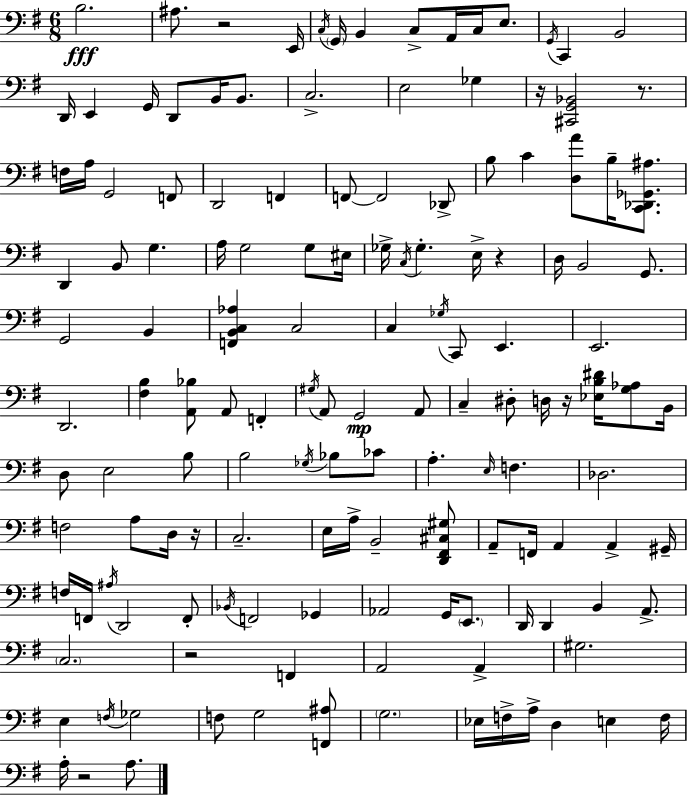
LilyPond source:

{
  \clef bass
  \numericTimeSignature
  \time 6/8
  \key g \major
  b2.\fff | ais8. r2 e,16 | \acciaccatura { c16 } \parenthesize g,16 b,4 c8-> a,16 c16 e8. | \acciaccatura { g,16 } c,4 b,2 | \break d,16 e,4 g,16 d,8 b,16 b,8. | c2.-> | e2 ges4 | r16 <cis, g, bes,>2 r8. | \break f16 a16 g,2 f,8 | d,2 f,4 | f,8~ f,2 des,8-> | b8 c'4 <d a'>8 b16-- <c, des, ges, ais>8. | \break d,4 b,8 g4. | a16 g2 g8 eis16 | ges16-> \acciaccatura { c16 } ges4.-. e16-> r4 | d16 b,2 g,8. | \break g,2 b,4 | <f, b, c aes>4 c2 | c4 \acciaccatura { ges16 } c,8 e,4. | e,2. | \break d,2. | <fis b>4 <a, bes>8 a,8 f,4-. | \acciaccatura { gis16 } a,8 g,2\mp a,8 | c4-- dis8-. d16 r16 <ees b dis'>16 <g aes>8 b,16 | \break d8 e2 b8 | b2 \acciaccatura { ges16 } bes8 ces'8 | a4.-. \grace { e16 } f4. | des2. | \break f2 a8 d16 r16 | c2.-- | e16 a16-> b,2-- <d, fis, cis gis>8 | a,8-- f,16 a,4 a,4-> gis,16-- | \break f16 f,16 \acciaccatura { ais16 } d,2 f,8-. | \acciaccatura { bes,16 } f,2 ges,4 | aes,2 g,16 \parenthesize e,8. | d,16 d,4 b,4 a,8.-> | \break \parenthesize c2. | r2 f,4 | a,2 a,4-> | gis2. | \break e4 \acciaccatura { f16 } ges2 | f8 g2 <f, ais>8 | \parenthesize g2. | ees16 f16-> a16-> d4 e4 f16 | \break a16-. r2 a8. | \bar "|."
}